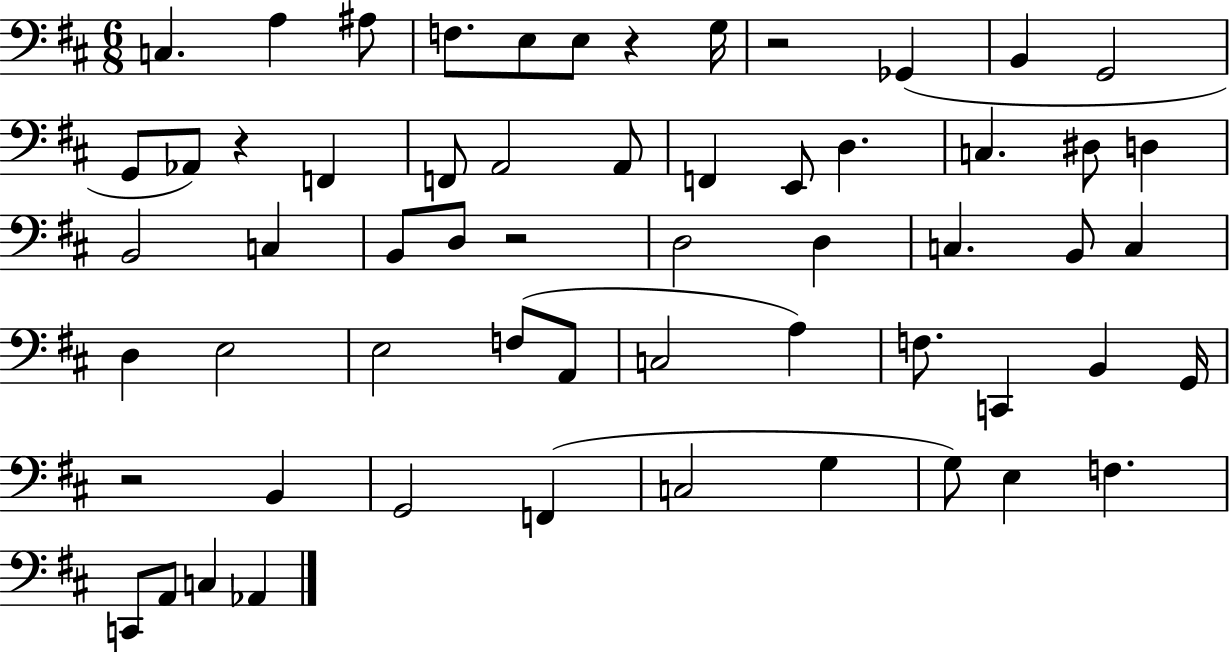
C3/q. A3/q A#3/e F3/e. E3/e E3/e R/q G3/s R/h Gb2/q B2/q G2/h G2/e Ab2/e R/q F2/q F2/e A2/h A2/e F2/q E2/e D3/q. C3/q. D#3/e D3/q B2/h C3/q B2/e D3/e R/h D3/h D3/q C3/q. B2/e C3/q D3/q E3/h E3/h F3/e A2/e C3/h A3/q F3/e. C2/q B2/q G2/s R/h B2/q G2/h F2/q C3/h G3/q G3/e E3/q F3/q. C2/e A2/e C3/q Ab2/q